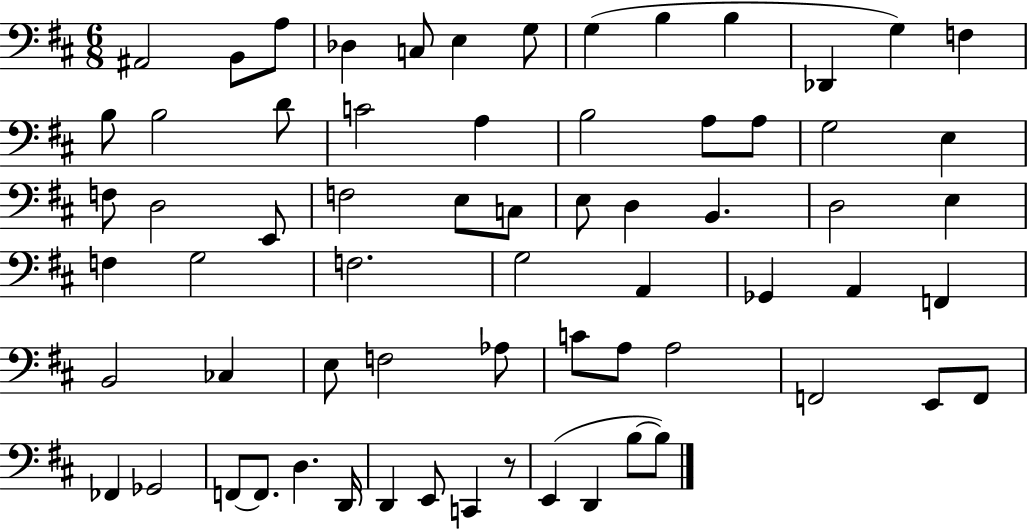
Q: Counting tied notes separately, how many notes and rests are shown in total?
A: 67